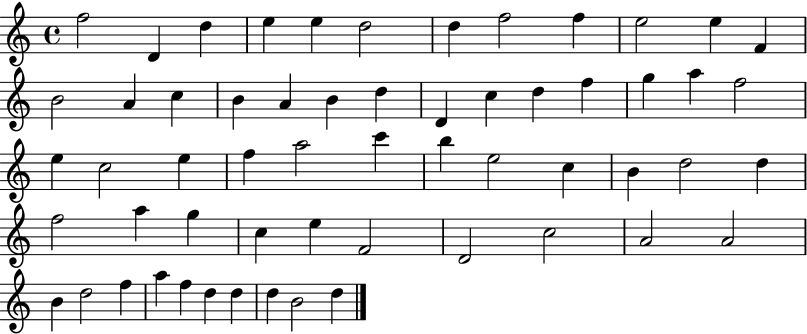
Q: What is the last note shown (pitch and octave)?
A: D5